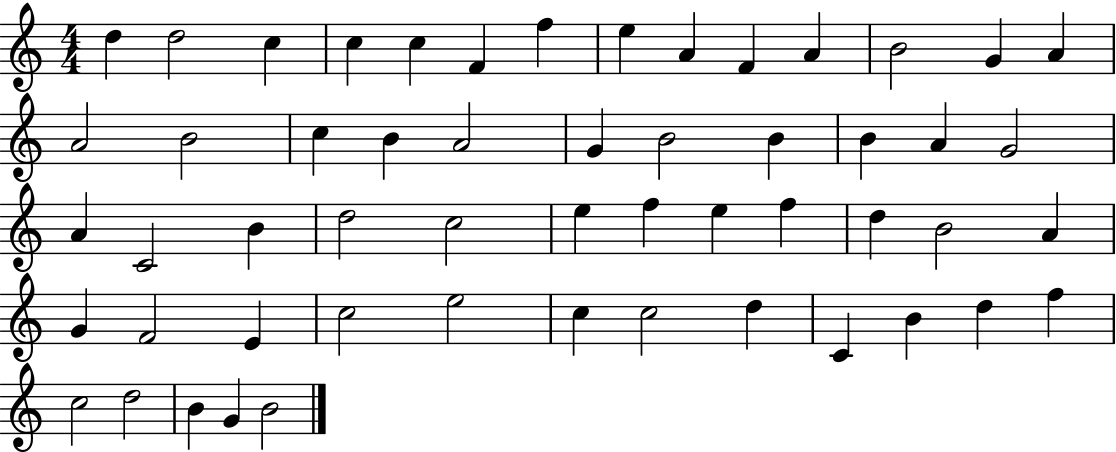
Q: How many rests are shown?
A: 0